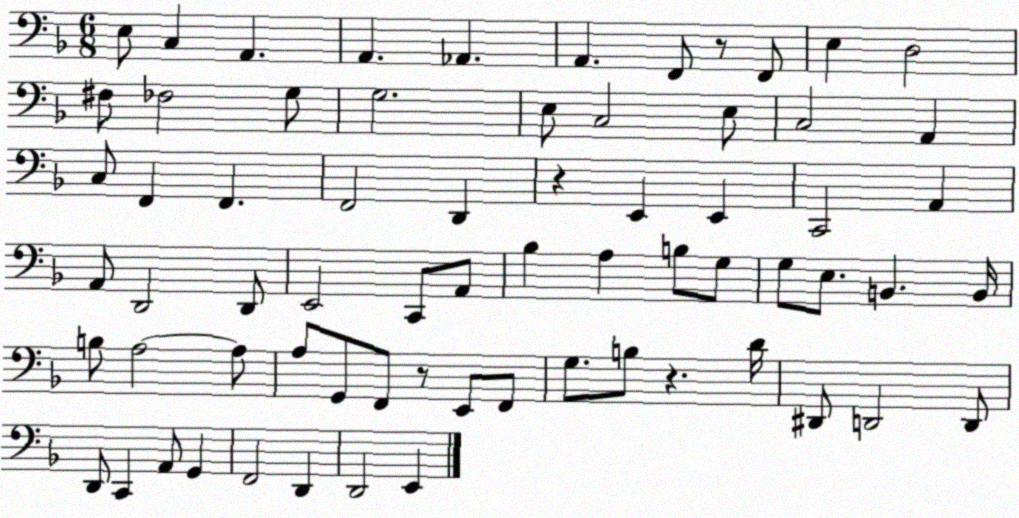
X:1
T:
M:6/8
L:1/8
K:F clef=bass
E, C,2 A,,3 | A,,3 _A,,3 | A,,3 F,, z F,, | E,2 D,4 |
^F, _F,4 G, | G,6 | E, C,4 E, | C,4 A,,2 |
C, F,,2 F,,3 | F,,4 D,,2 | z2 E,,2 E,,2 | C,,4 A,,2 |
A,, D,,4 D,, | E,,4 C,, A,, | B,2 A,2 =B, G, | G, E,3/2 =B,,3 =B,,/2 |
=B, A,4- A, | A, G,, F,, z E,, F,, | G,3/2 =B, z3 D/2 | ^D,, =D,,4 =D,, |
D,, C,,2 A,, G,,2 | F,,4 D,,2 | D,,4 E,,2 |]